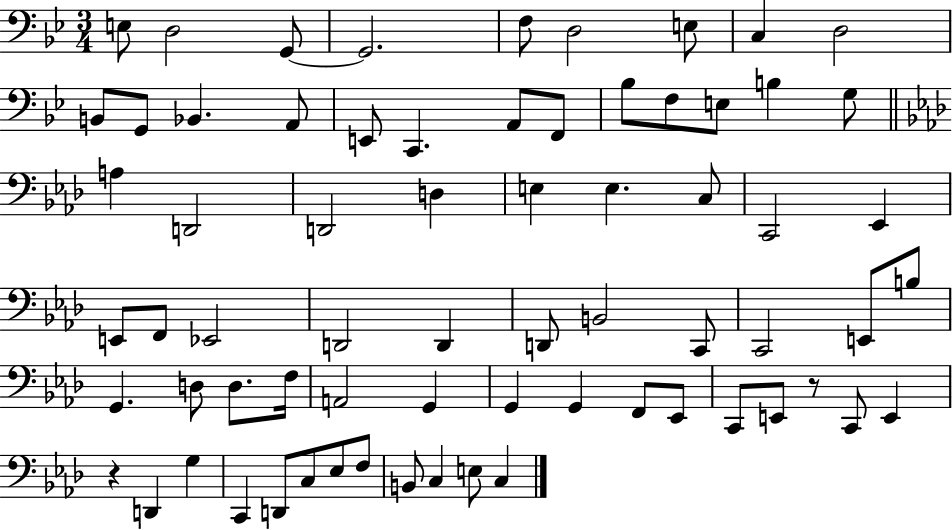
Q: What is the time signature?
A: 3/4